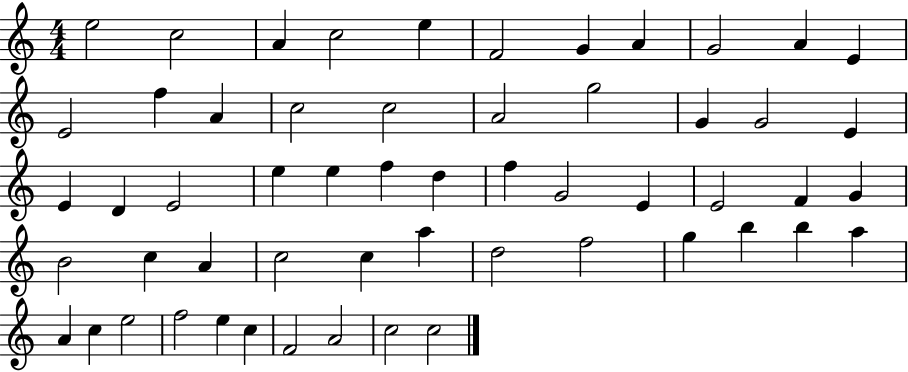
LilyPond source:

{
  \clef treble
  \numericTimeSignature
  \time 4/4
  \key c \major
  e''2 c''2 | a'4 c''2 e''4 | f'2 g'4 a'4 | g'2 a'4 e'4 | \break e'2 f''4 a'4 | c''2 c''2 | a'2 g''2 | g'4 g'2 e'4 | \break e'4 d'4 e'2 | e''4 e''4 f''4 d''4 | f''4 g'2 e'4 | e'2 f'4 g'4 | \break b'2 c''4 a'4 | c''2 c''4 a''4 | d''2 f''2 | g''4 b''4 b''4 a''4 | \break a'4 c''4 e''2 | f''2 e''4 c''4 | f'2 a'2 | c''2 c''2 | \break \bar "|."
}